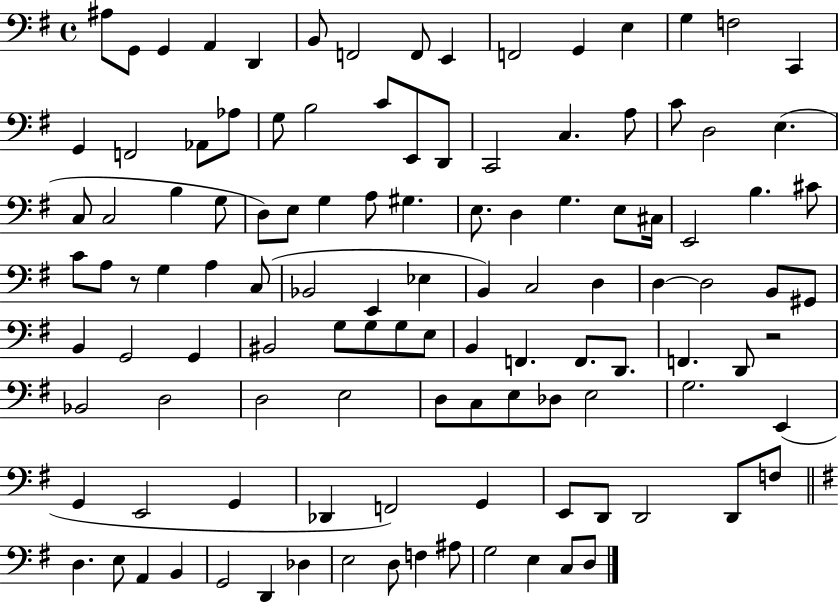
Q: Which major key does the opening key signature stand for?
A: G major